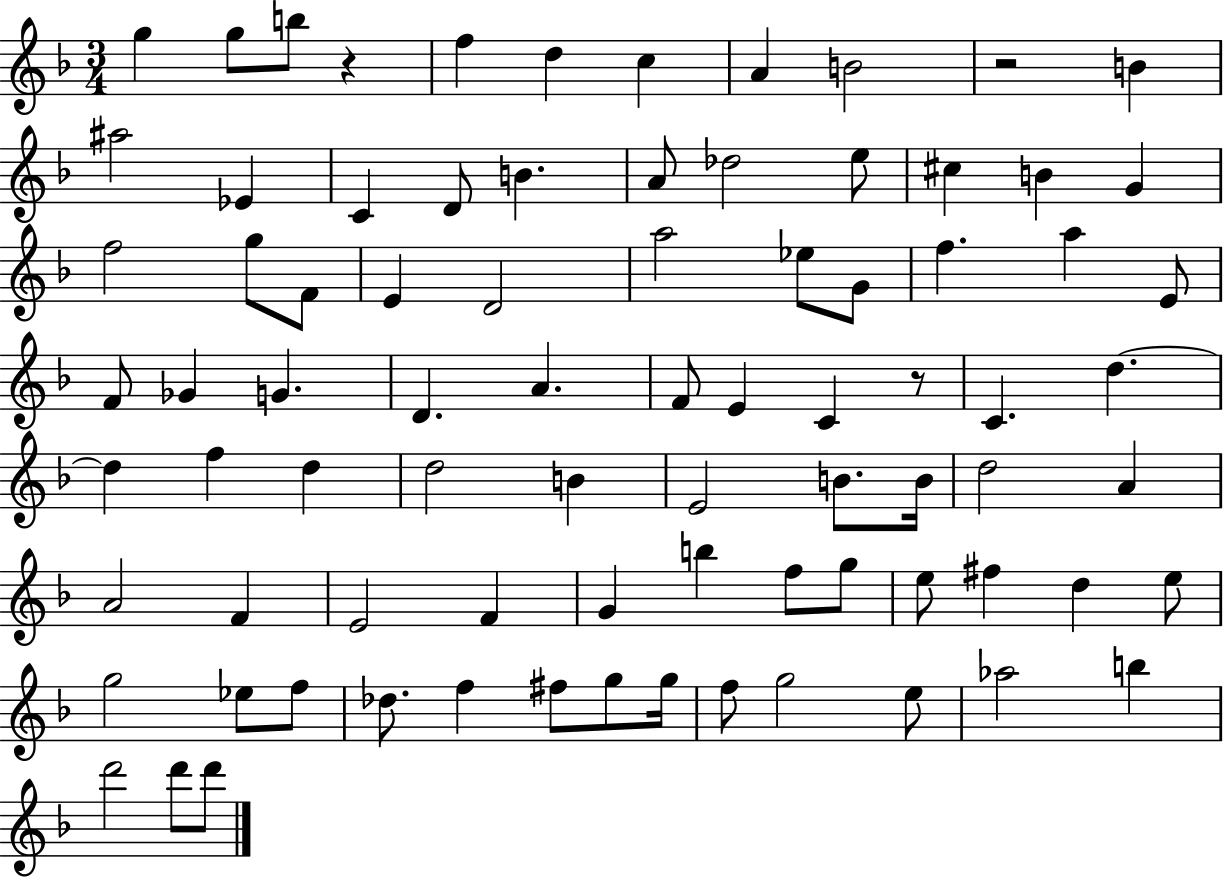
X:1
T:
M:3/4
L:1/8
K:F
g2 g =b z2 | f2 d2 c2 | A2 =B4 | z4 =B2 |
^a4 _E2 | C2 D =B3 | A _d4 e | ^c2 =B2 G2 |
f4 g F | E2 D4 | a4 _e G | f3 a2 E |
F _G2 =G3 | D3 A3 | F E2 C2 z | C3 d3- |
d2 f2 d2 | d4 =B2 | E4 =B3/2 =B/2 | d4 A2 |
A4 F2 | E4 F2 | G2 =b2 f g | e ^f2 d2 e |
g4 _e f | _d3/2 f2 ^f g g/2 | f g4 e | _a4 =b2 |
d'4 d' d' |]